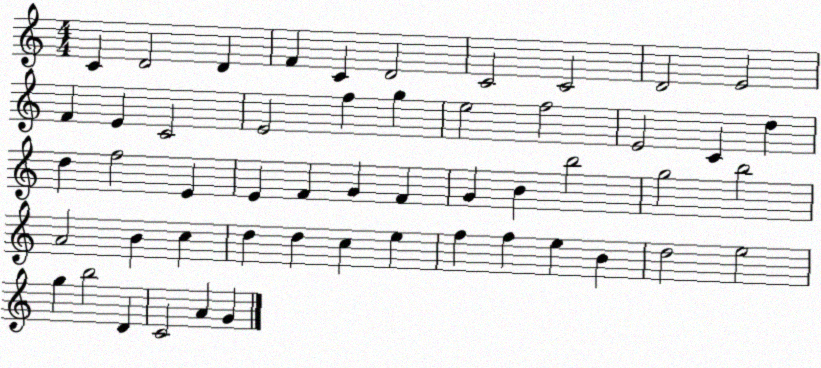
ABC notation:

X:1
T:
M:4/4
L:1/8
K:C
C2 D4 D2 | F2 C2 D4 | C4 C4 | D4 E4 |
F2 E2 C4 | E4 f2 g2 | e4 f4 | E4 C2 d2 |
d2 f4 E2 | E2 F2 G2 F2 | G2 B2 b4 | g4 b4 |
A4 B2 c2 | d2 d2 c2 e2 | f2 f2 e2 B2 | d4 e4 |
g2 b4 D2 | C4 A2 G2 |]